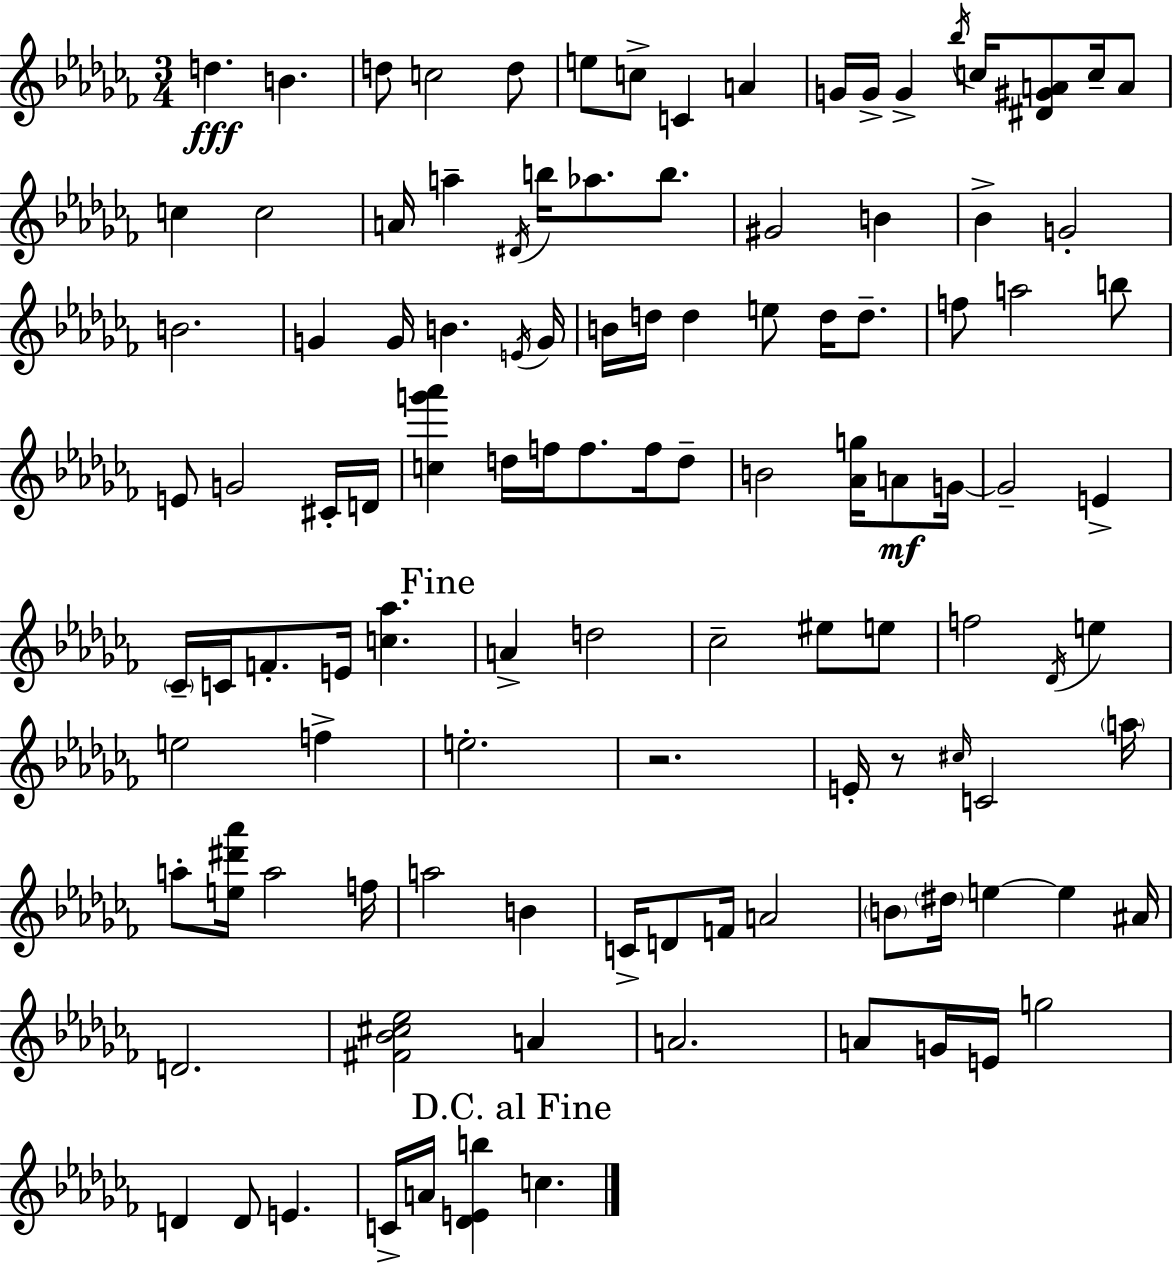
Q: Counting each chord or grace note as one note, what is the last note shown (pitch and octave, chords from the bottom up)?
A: C5